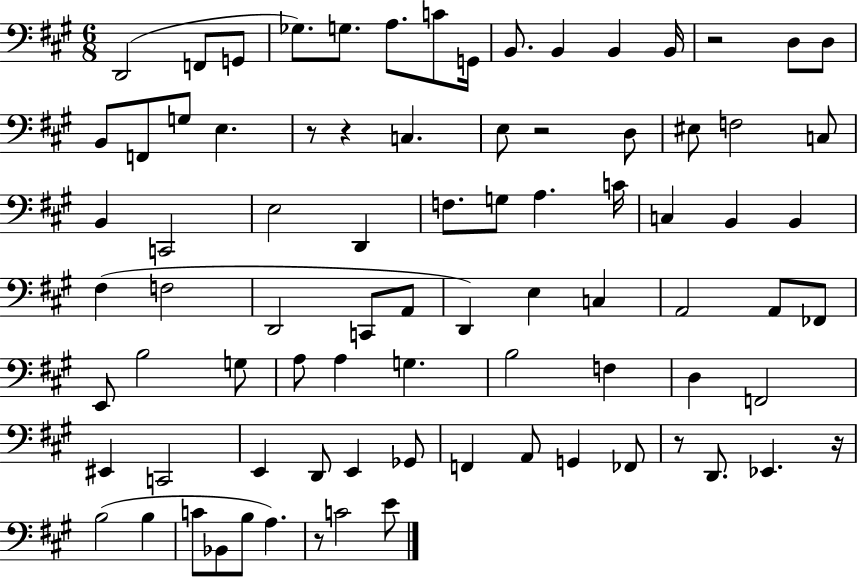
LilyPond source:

{
  \clef bass
  \numericTimeSignature
  \time 6/8
  \key a \major
  d,2( f,8 g,8 | ges8.) g8. a8. c'8 g,16 | b,8. b,4 b,4 b,16 | r2 d8 d8 | \break b,8 f,8 g8 e4. | r8 r4 c4. | e8 r2 d8 | eis8 f2 c8 | \break b,4 c,2 | e2 d,4 | f8. g8 a4. c'16 | c4 b,4 b,4 | \break fis4( f2 | d,2 c,8 a,8 | d,4) e4 c4 | a,2 a,8 fes,8 | \break e,8 b2 g8 | a8 a4 g4. | b2 f4 | d4 f,2 | \break eis,4 c,2 | e,4 d,8 e,4 ges,8 | f,4 a,8 g,4 fes,8 | r8 d,8. ees,4. r16 | \break b2( b4 | c'8 bes,8 b8 a4.) | r8 c'2 e'8 | \bar "|."
}